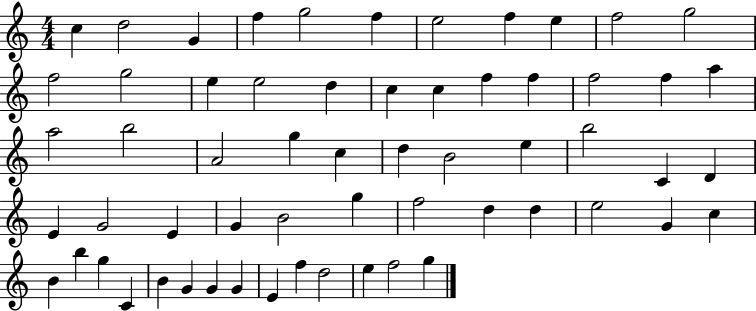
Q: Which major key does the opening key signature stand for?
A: C major